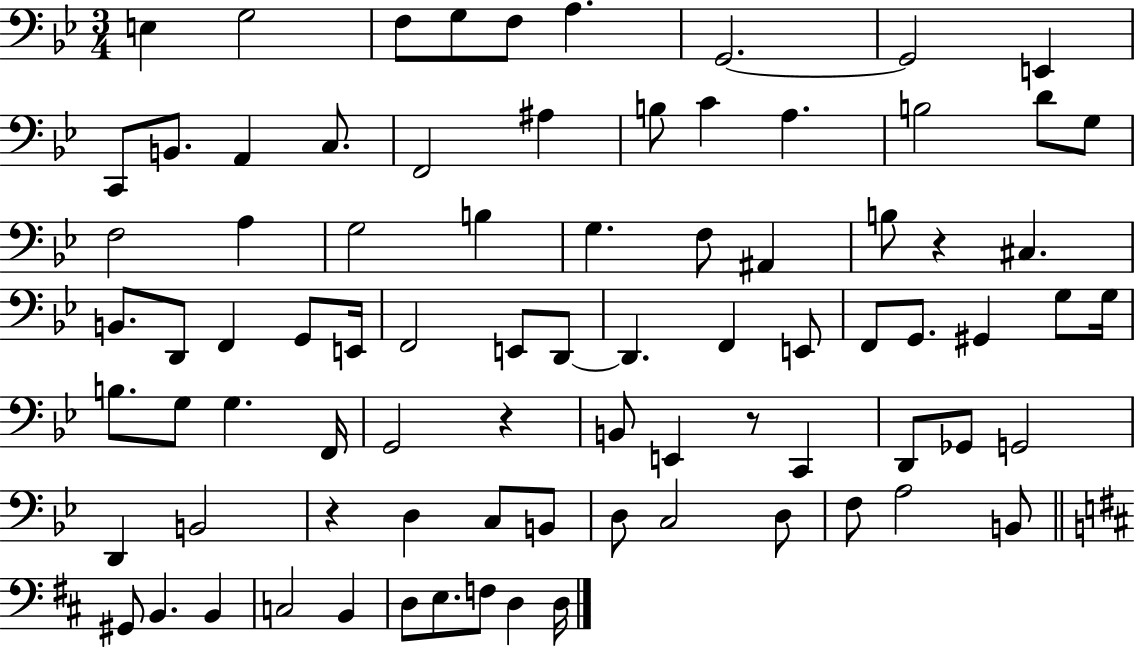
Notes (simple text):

E3/q G3/h F3/e G3/e F3/e A3/q. G2/h. G2/h E2/q C2/e B2/e. A2/q C3/e. F2/h A#3/q B3/e C4/q A3/q. B3/h D4/e G3/e F3/h A3/q G3/h B3/q G3/q. F3/e A#2/q B3/e R/q C#3/q. B2/e. D2/e F2/q G2/e E2/s F2/h E2/e D2/e D2/q. F2/q E2/e F2/e G2/e. G#2/q G3/e G3/s B3/e. G3/e G3/q. F2/s G2/h R/q B2/e E2/q R/e C2/q D2/e Gb2/e G2/h D2/q B2/h R/q D3/q C3/e B2/e D3/e C3/h D3/e F3/e A3/h B2/e G#2/e B2/q. B2/q C3/h B2/q D3/e E3/e. F3/e D3/q D3/s